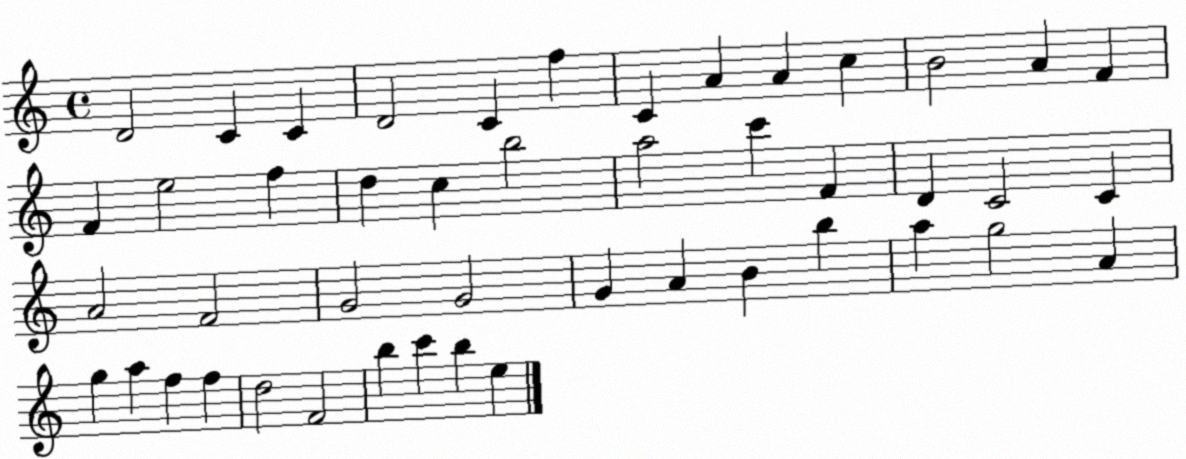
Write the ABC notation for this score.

X:1
T:
M:C
L:1/8
K:C
D4 C2 C2 | D4 C2 f2 | C2 A2 A2 c2 | B4 A2 F2 |
F2 e4 f2 | d2 c2 b4 | a4 c'2 F2 | D2 C4 C2 |
A4 F4 | G4 G4 | G2 A2 B2 b2 | a2 g4 A2 |
g2 a2 f2 f2 | d4 F4 | b2 c'2 b2 e2 |]